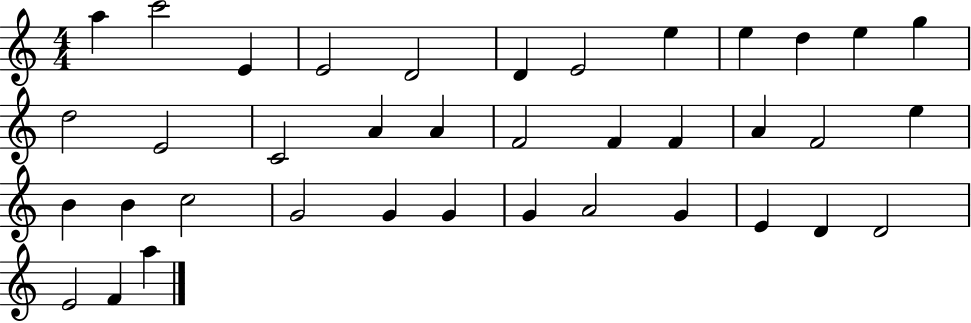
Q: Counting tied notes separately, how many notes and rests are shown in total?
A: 38